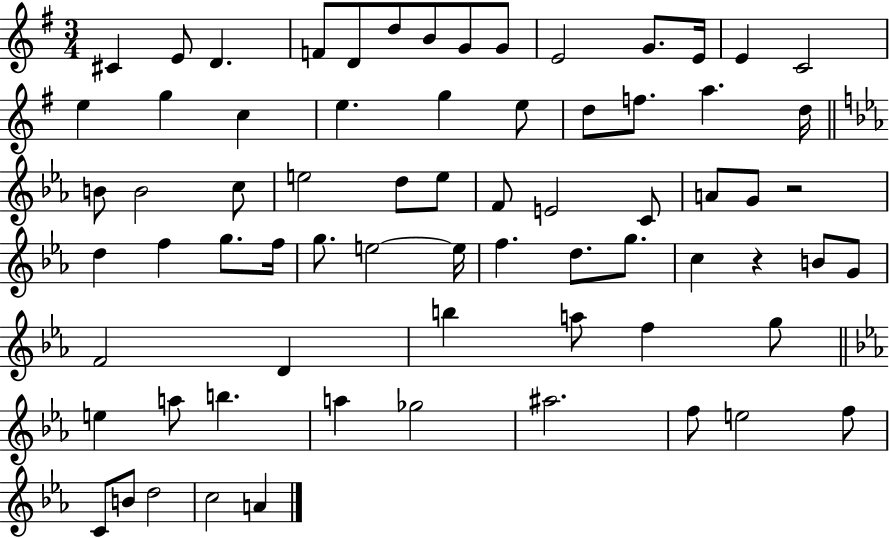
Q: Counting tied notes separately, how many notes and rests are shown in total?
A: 70